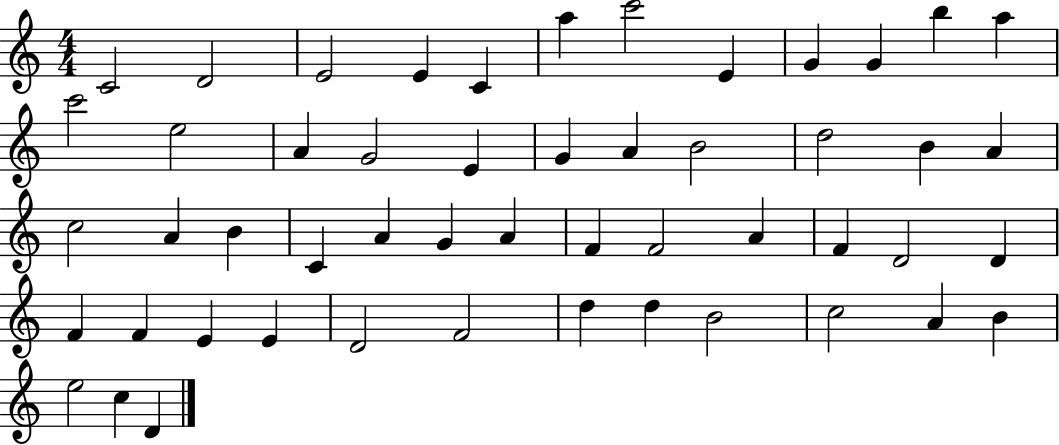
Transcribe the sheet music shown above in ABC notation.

X:1
T:
M:4/4
L:1/8
K:C
C4 D4 | E4 E2 C2 | a2 c'4 E2 | G2 G2 b2 a2 |
c'4 e4 | A2 G4 E2 | G2 A2 B4 | d4 B2 A2 |
c4 A2 B2 | C2 A2 G2 A2 | F2 F4 A2 | F2 D4 D2 |
F2 F2 E2 E2 | D4 F4 | d2 d2 B4 | c4 A2 B2 |
e4 c2 D2 |]